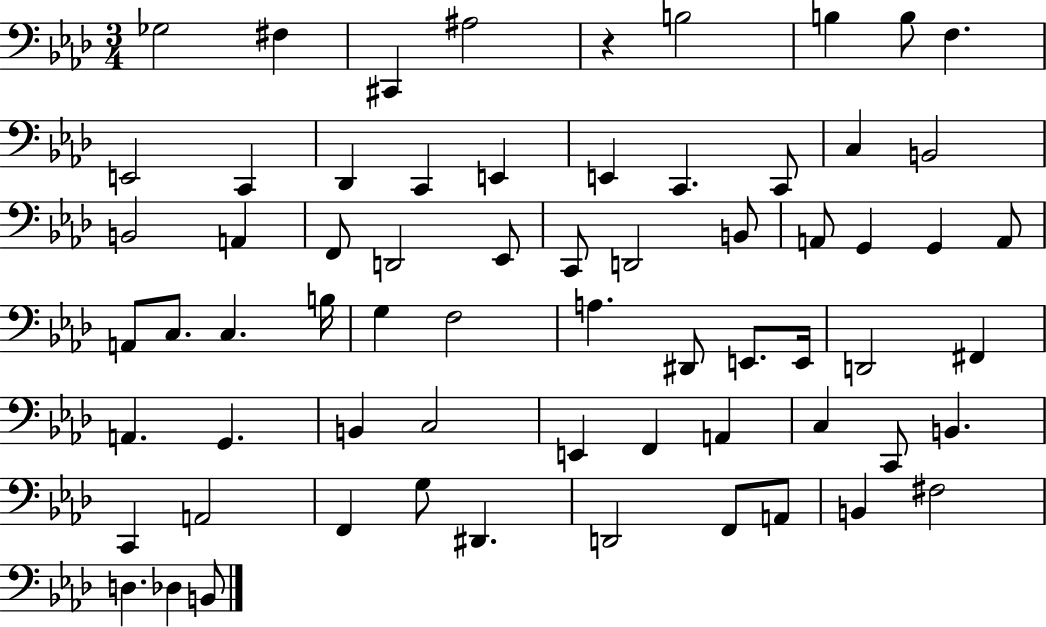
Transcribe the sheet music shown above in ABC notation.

X:1
T:
M:3/4
L:1/8
K:Ab clef=bass
_G,4 ^F,2 | ^C,,2 ^A,4 | z2 =B,4 | =B,2 =B, F,3 |
=E,,4 C,,2 | D,,2 C,,2 =E,,2 | =E,,2 C,,3 C,, | C,2 =B,,4 |
=B,,4 =A,,2 | F,, =D,,4 E,, | C,, =D,,4 =B,, | =A,, G,,2 G,,2 =A,, |
=A,, C,3/2 C,3 =B,/2 | G,2 F,4 | =A,3 ^D,, =E,,3/2 =E,,/2 | =D,,4 ^F,,2 |
=A,,3 G,,3 | =B,,2 C,4 | =E,,2 F,,2 =A,,2 | C,2 C,, =B,,3 |
C,,2 =A,,4 | F,,2 G, ^D,,3 | =D,,4 F,, =A,, | =B,,2 ^F,4 |
=D,3 _D,2 =B,, |]